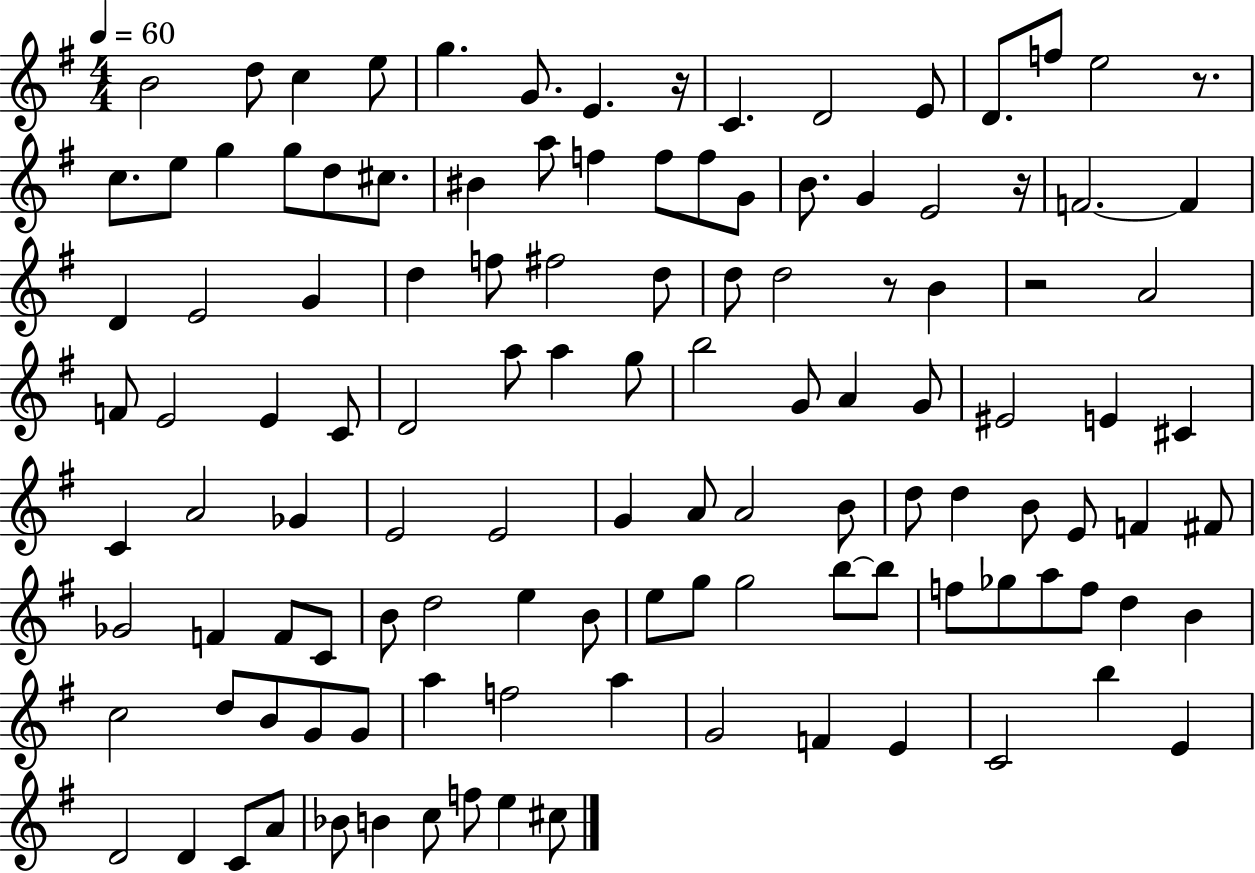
B4/h D5/e C5/q E5/e G5/q. G4/e. E4/q. R/s C4/q. D4/h E4/e D4/e. F5/e E5/h R/e. C5/e. E5/e G5/q G5/e D5/e C#5/e. B#4/q A5/e F5/q F5/e F5/e G4/e B4/e. G4/q E4/h R/s F4/h. F4/q D4/q E4/h G4/q D5/q F5/e F#5/h D5/e D5/e D5/h R/e B4/q R/h A4/h F4/e E4/h E4/q C4/e D4/h A5/e A5/q G5/e B5/h G4/e A4/q G4/e E#4/h E4/q C#4/q C4/q A4/h Gb4/q E4/h E4/h G4/q A4/e A4/h B4/e D5/e D5/q B4/e E4/e F4/q F#4/e Gb4/h F4/q F4/e C4/e B4/e D5/h E5/q B4/e E5/e G5/e G5/h B5/e B5/e F5/e Gb5/e A5/e F5/e D5/q B4/q C5/h D5/e B4/e G4/e G4/e A5/q F5/h A5/q G4/h F4/q E4/q C4/h B5/q E4/q D4/h D4/q C4/e A4/e Bb4/e B4/q C5/e F5/e E5/q C#5/e